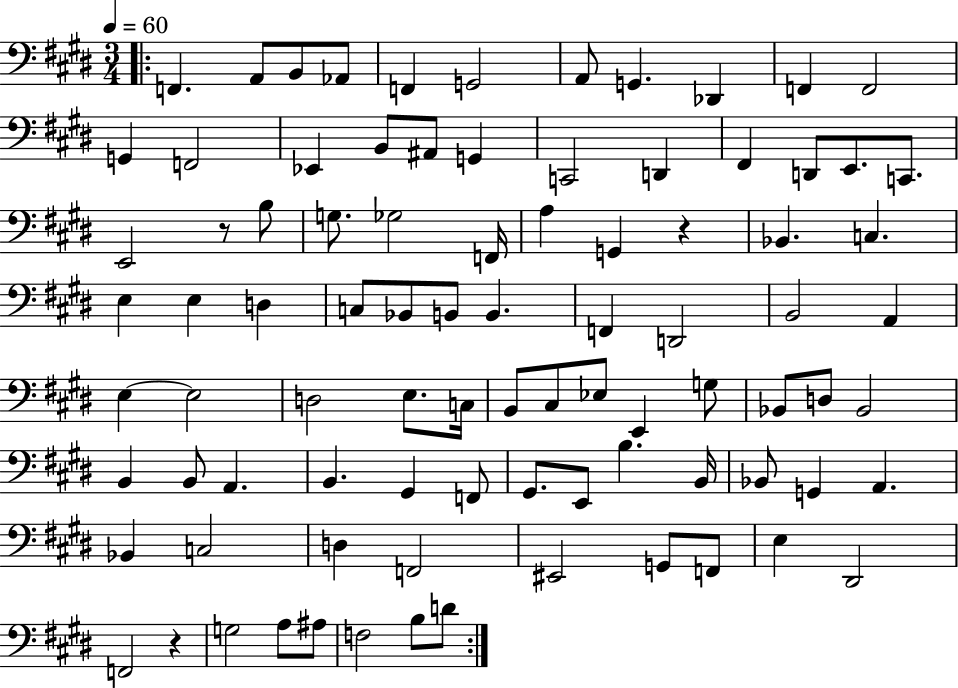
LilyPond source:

{
  \clef bass
  \numericTimeSignature
  \time 3/4
  \key e \major
  \tempo 4 = 60
  \repeat volta 2 { \bar ".|:" f,4. a,8 b,8 aes,8 | f,4 g,2 | a,8 g,4. des,4 | f,4 f,2 | \break g,4 f,2 | ees,4 b,8 ais,8 g,4 | c,2 d,4 | fis,4 d,8 e,8. c,8. | \break e,2 r8 b8 | g8. ges2 f,16 | a4 g,4 r4 | bes,4. c4. | \break e4 e4 d4 | c8 bes,8 b,8 b,4. | f,4 d,2 | b,2 a,4 | \break e4~ e2 | d2 e8. c16 | b,8 cis8 ees8 e,4 g8 | bes,8 d8 bes,2 | \break b,4 b,8 a,4. | b,4. gis,4 f,8 | gis,8. e,8 b4. b,16 | bes,8 g,4 a,4. | \break bes,4 c2 | d4 f,2 | eis,2 g,8 f,8 | e4 dis,2 | \break f,2 r4 | g2 a8 ais8 | f2 b8 d'8 | }
}